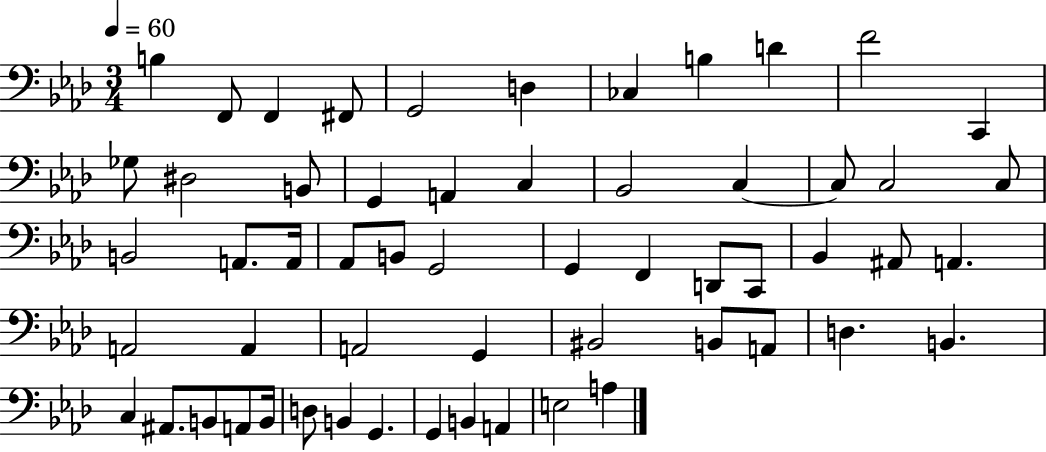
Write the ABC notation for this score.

X:1
T:
M:3/4
L:1/8
Q:1/4=60
K:Ab clef=bass
=B,2 F,, F,,2 ^F,, | G,,4 =D,2 | _C,2 =B,2 =D2 | F4 C,,2 |
_G, ^D,4 =B,, | G,,2 =A,,2 C,2 | B,,4 C,2- | C, C,4 C, |
=B,,4 =A,,3/2 =A,,/2 | A,, =B,, G,,4 | G,,2 F,,2 =D,, C,, | B,,2 ^A,, =A,,3 |
=A,,4 =A,,2 | =A,,4 G,,2 | ^B,,4 =B,, =A,, | =D,3 =B,,3 |
C,2 ^A,,3/2 =B,, =A,, =B,,/2 | =D, =B,,2 G,,3 | G,,2 =B,,2 =A,,2 | =E,4 =A,2 |]